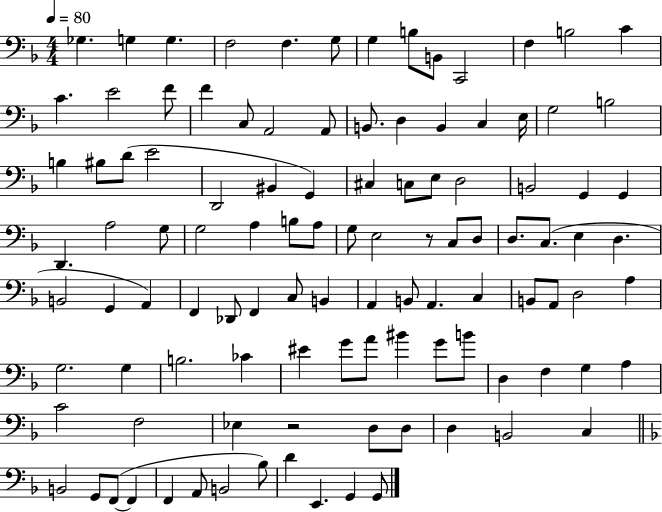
{
  \clef bass
  \numericTimeSignature
  \time 4/4
  \key f \major
  \tempo 4 = 80
  ges4. g4 g4. | f2 f4. g8 | g4 b8 b,8 c,2 | f4 b2 c'4 | \break c'4. e'2 f'8 | f'4 c8 a,2 a,8 | b,8. d4 b,4 c4 e16 | g2 b2 | \break b4 bis8 d'8( e'2 | d,2 bis,4 g,4) | cis4 c8 e8 d2 | b,2 g,4 g,4 | \break d,4. a2 g8 | g2 a4 b8 a8 | g8 e2 r8 c8 d8 | d8. c8.( e4 d4. | \break b,2 g,4 a,4) | f,4 des,8 f,4 c8 b,4 | a,4 b,8 a,4. c4 | b,8 a,8 d2 a4 | \break g2. g4 | b2. ces'4 | eis'4 g'8 a'8 bis'4 g'8 b'8 | d4 f4 g4 a4 | \break c'2 f2 | ees4 r2 d8 d8 | d4 b,2 c4 | \bar "||" \break \key d \minor b,2 g,8 f,8~( f,4 | f,4 a,8 b,2 bes8) | d'4 e,4. g,4 g,8 | \bar "|."
}